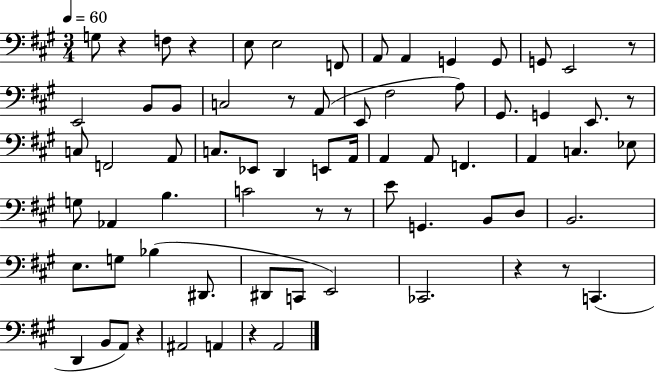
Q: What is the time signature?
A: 3/4